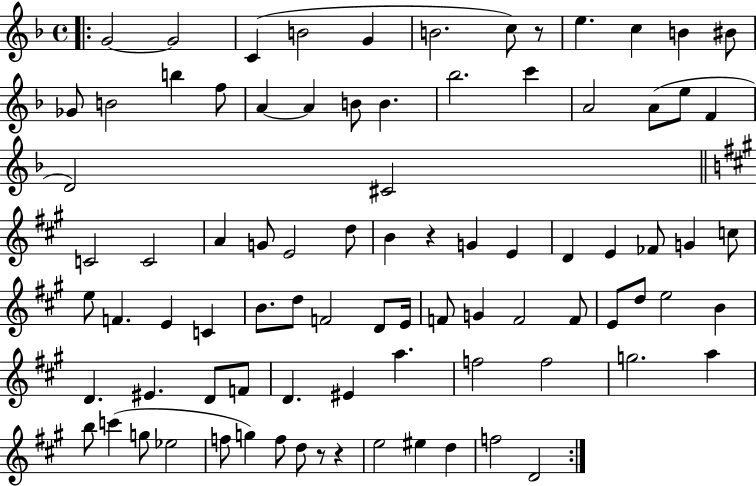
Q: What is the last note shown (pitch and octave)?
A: D4